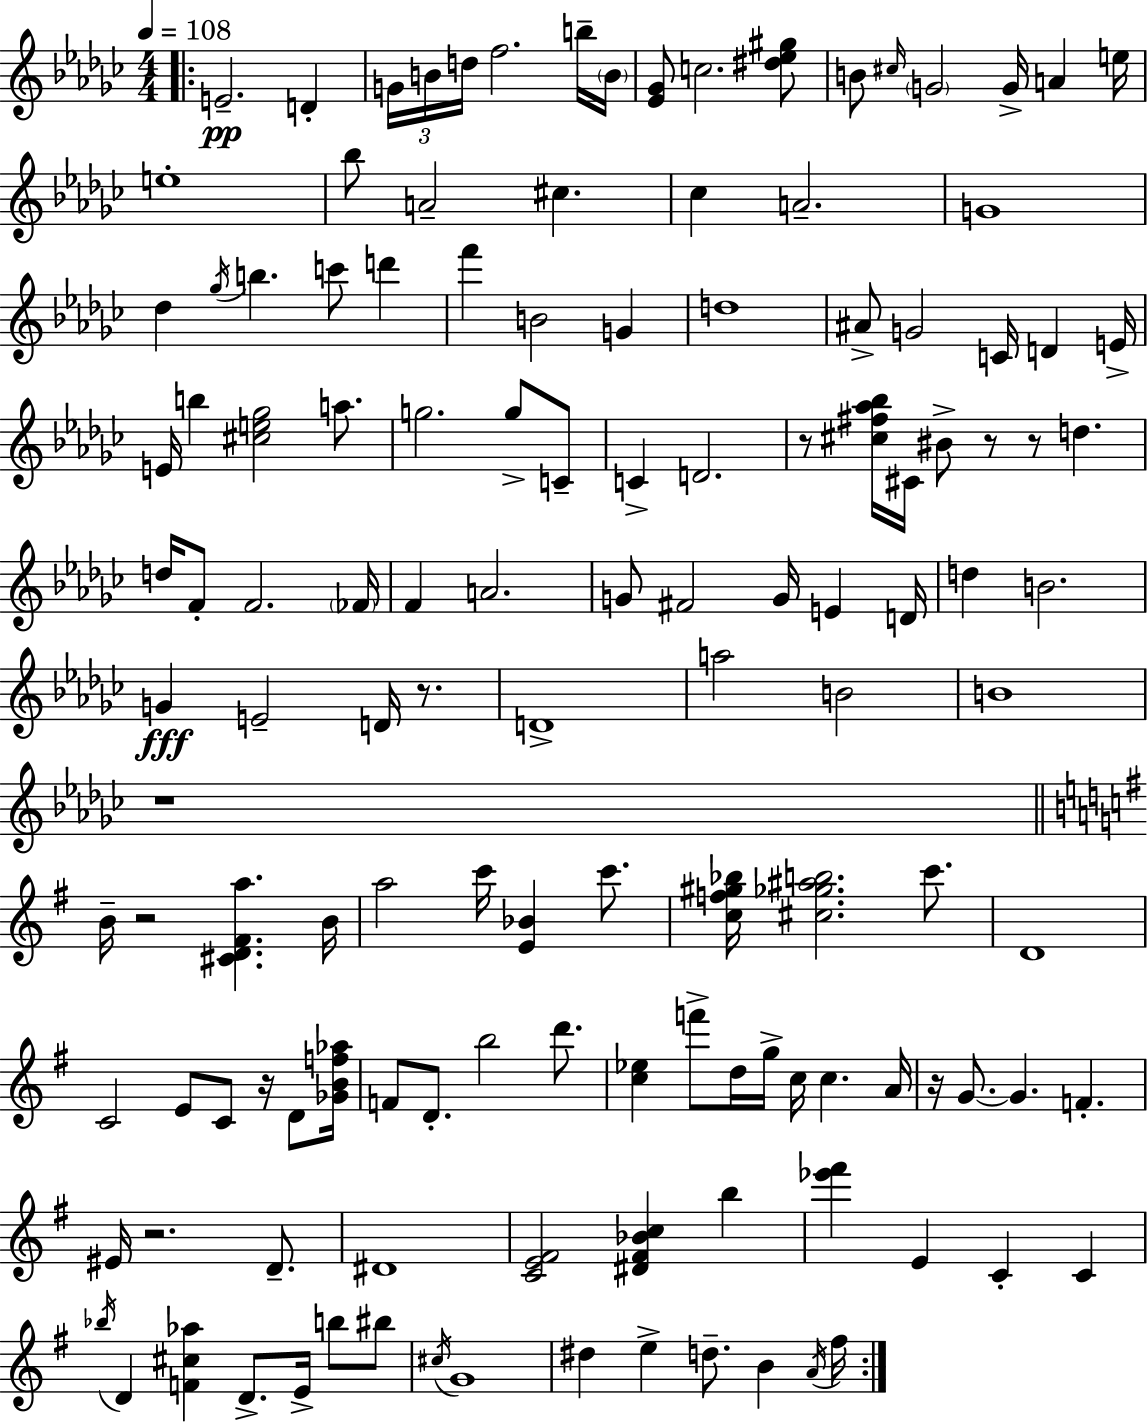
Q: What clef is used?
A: treble